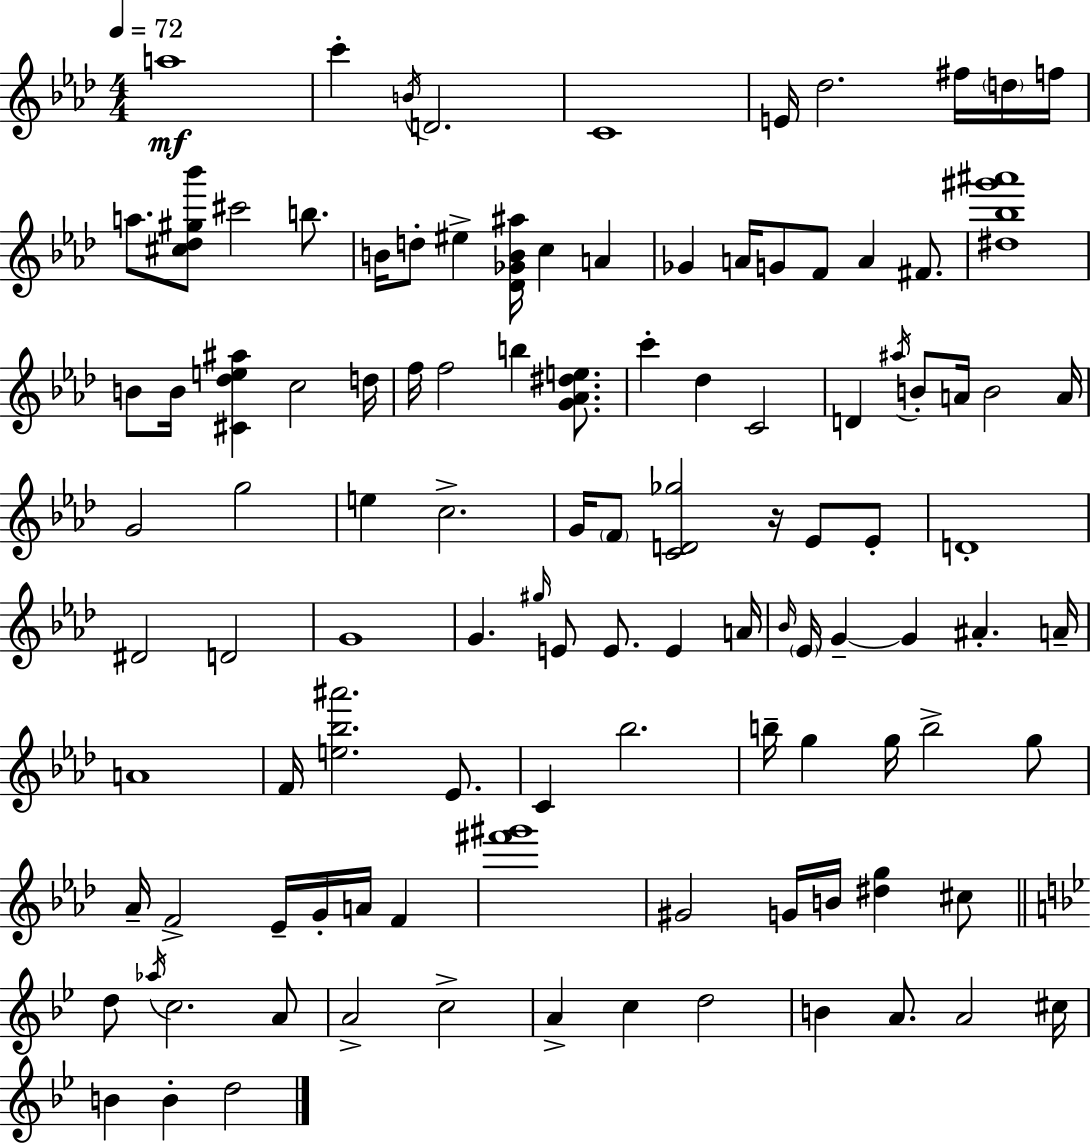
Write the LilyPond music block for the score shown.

{
  \clef treble
  \numericTimeSignature
  \time 4/4
  \key f \minor
  \tempo 4 = 72
  a''1\mf | c'''4-. \acciaccatura { b'16 } d'2. | c'1 | e'16 des''2. fis''16 \parenthesize d''16 f''16 | \break a''8. <cis'' des'' gis'' bes'''>8 cis'''2 b''8. | b'16 d''8-. eis''4-> <des' ges' b' ais''>16 c''4 a'4 | ges'4 a'16 g'8 f'8 a'4 fis'8. | <dis'' bes'' gis''' ais'''>1 | \break b'8 b'16 <cis' des'' e'' ais''>4 c''2 d''16 | f''16 f''2 b''4 <g' aes' dis'' e''>8. | c'''4-. des''4 c'2 | d'4 \acciaccatura { ais''16 } b'8-. a'16 b'2 a'16 | \break g'2 g''2 | e''4 c''2.-> | g'16 \parenthesize f'8 <c' d' ges''>2 r16 ees'8 ees'8-. | d'1-. | \break dis'2 d'2 | g'1 | g'4. \grace { gis''16 } e'8 e'8. e'4 a'16 | \grace { bes'16 } \parenthesize ees'16 g'4--~ g'4 ais'4.-. a'16-- | \break a'1 | f'16 <e'' bes'' ais'''>2. ees'8. | c'4 bes''2. | b''16-- g''4 g''16 b''2-> g''8 | \break aes'16-- f'2-> ees'16-- g'16-. a'16 f'4 | <fis''' gis'''>1 | gis'2 g'16 b'16 <dis'' g''>4 cis''8 | \bar "||" \break \key g \minor d''8 \acciaccatura { aes''16 } c''2. a'8 | a'2-> c''2-> | a'4-> c''4 d''2 | b'4 a'8. a'2 cis''16 | \break b'4 b'4-. d''2 | \bar "|."
}